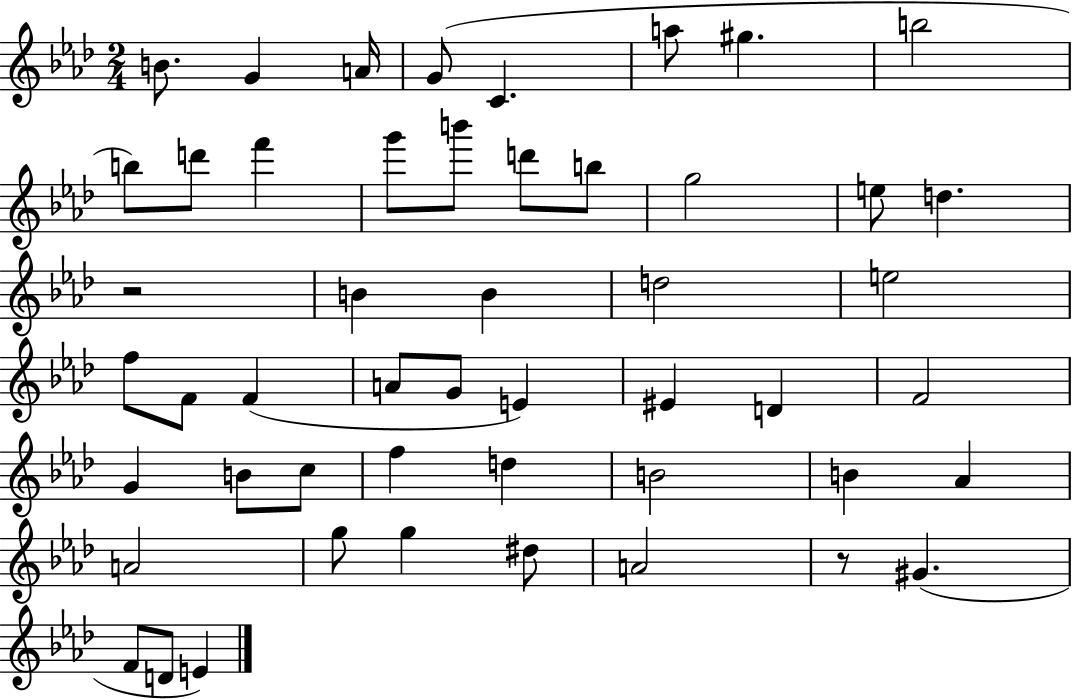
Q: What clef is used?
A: treble